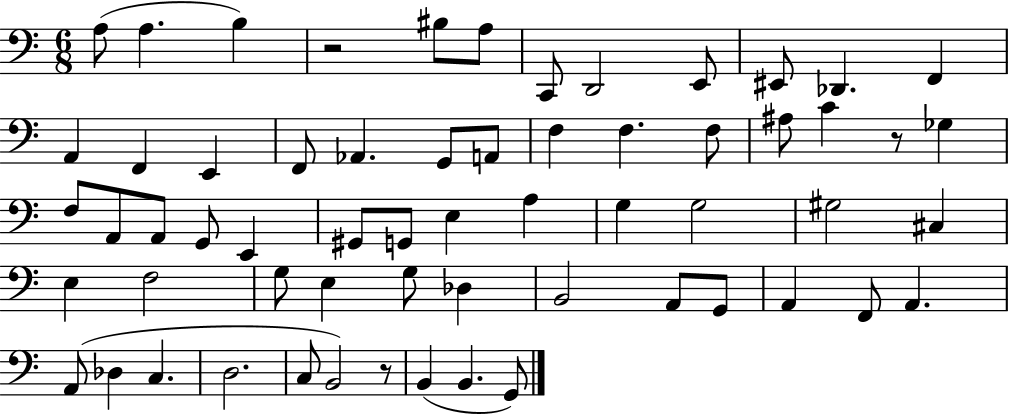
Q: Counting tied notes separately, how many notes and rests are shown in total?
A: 61